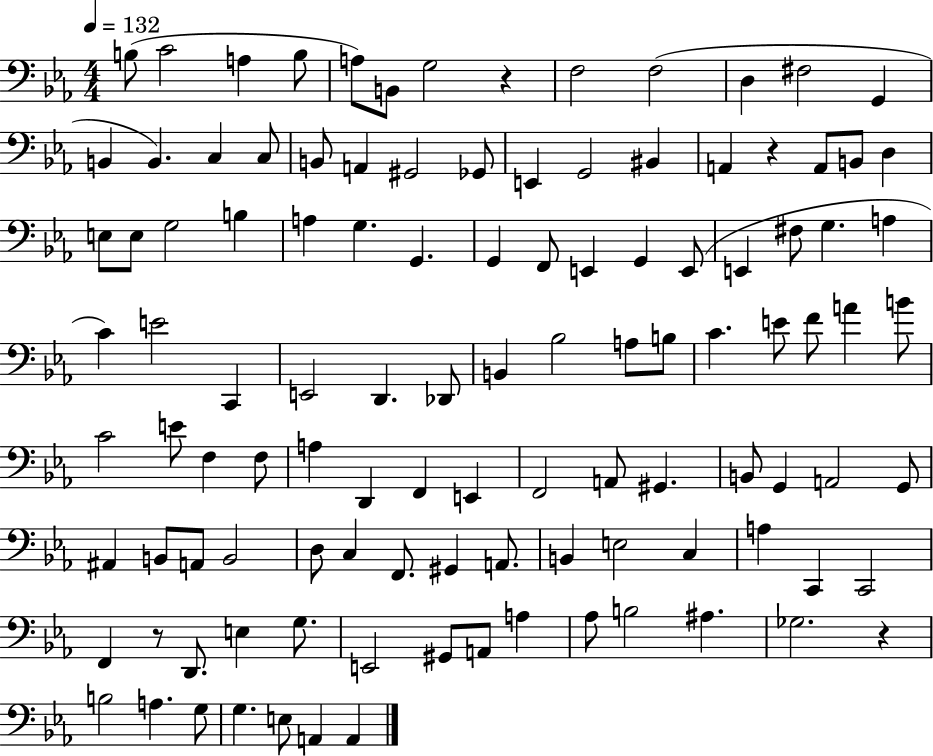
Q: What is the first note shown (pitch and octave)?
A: B3